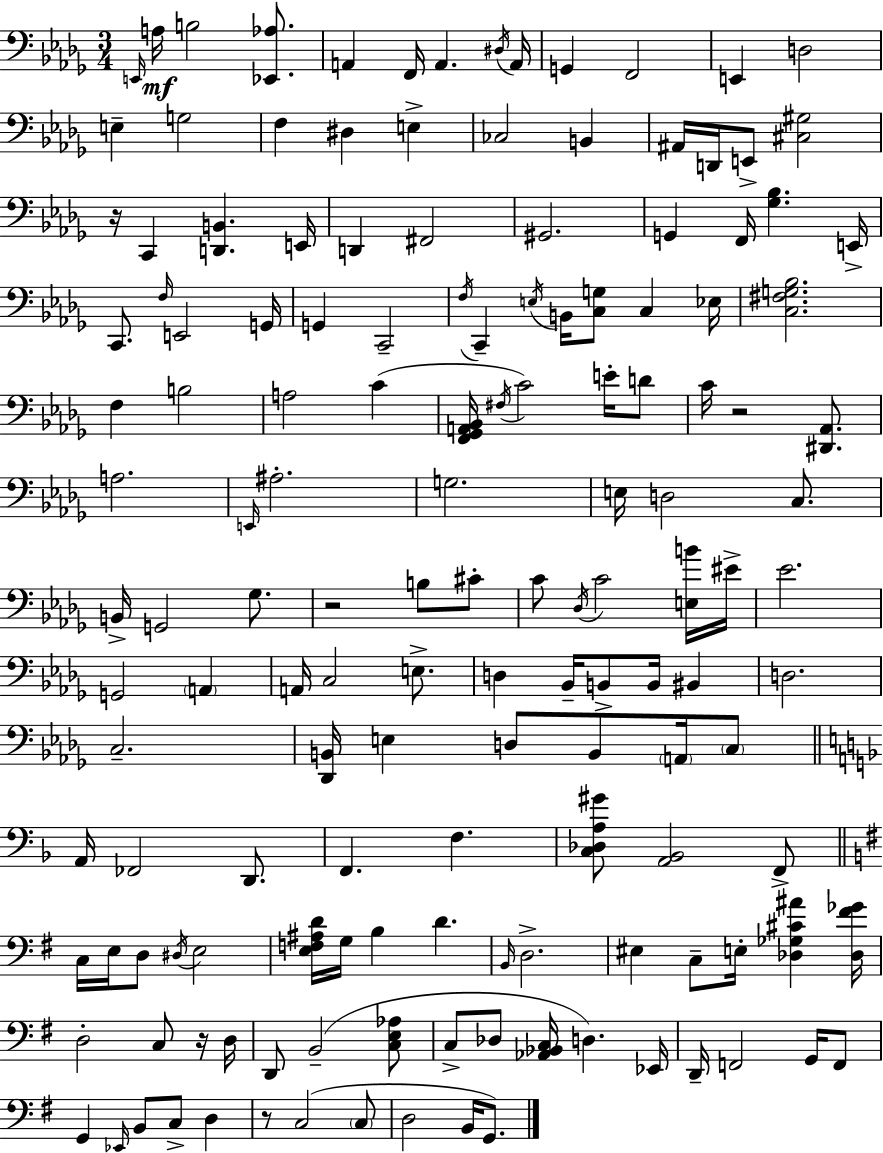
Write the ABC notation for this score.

X:1
T:
M:3/4
L:1/8
K:Bbm clef=bass
{=E,,/2} !mf!=A,/2 =B,4 [_E,,_A,]3/2 | =A,,2 F,,/2 =A,,3 {/^D,/2} =A,,/2 | =G,,2 F,,4 | =E,,2 =D,4 |
!tenuto!=E,2 =G,4 | F,2 ^D,2 !accent!=E,2 | _C,4 =B,,2 | ^A,,/2 =D,,/2 !accent!=E,, [^C,^G,]4 |
z/2 C,,2 [=D,,=B,,]3 =E,,/2 | =D,,2 ^F,,4 | ^G,,6 | =G,,2 F,,/2 [_G,B,]3 !accent!=E,,/2 |
C,,3/2 {F,/2} =E,,4 =G,,/2 | =G,,2 !tenuto!C,,4 | {/F,/2} !tenuto!C,,2 {/=E,/2} =B,,/2 [C,=G,] C,2 _E,/2 | [C,^F,=G,B,]6 |
F,2 =B,4 | =A,4 (C2 | [F,,G,,=A,,B,,]/2 {/^F,/2} C4) .=E/2 =D | C/2 z4 [^D,,A,,]3/2 |
=A,6 | {=E,,/2} .^A,6 | =G,6 | =E,/2 =D,4 C,3/2 |
!accent!=B,,/2 =G,,4 _G,3/2 | z4 =B, .^C | C {/D,/2} C4 [=E,=B]/2 !accent!^E/2 | E6 |
=G,,4 =A,,2 | =A,,/2 C,4 !accent!=E,3/2 | =D,2 !tenuto!B,,/2 !accent!=B,, =B,,/2 ^B,,2 | =D,6 |
!tenuto!C,6 | [D,,=B,,]/2 =E,2 =D, =B,, =A,,/2 C, ||
K:Dm clef=bass
A,,/2 _F,,4 D,,3/2 | F,,3 F,3 | [C,_D,A,^G] [A,,B,,]4 !accent!F,, ||
K:Em clef=bass
C,/2 E,/2 D, {/^D,/2} E,4 | [E,=F,^A,D]/2 G,/2 B,2 D3 | {B,,/2} !accent!D,6 | ^E,2 !tenuto!C, .=E,/2 [_D,_G,^C^A]2 [_D,F_G]/2 |
.D,4 C, z/2 D,/2 | D,, (!tenuto!B,,4 [C,E,_A,] | !accent!C, _D, [_A,,_B,,C,]/2 =D,3) _E,,/2 | !tenuto!D,,/2 =F,,4 G,,/2 =F,, |
G,,2 {_E,,/2} B,, !accent!C, D,2 | z (C,4 C, | D,4 B,,/2 G,,3/2) |]